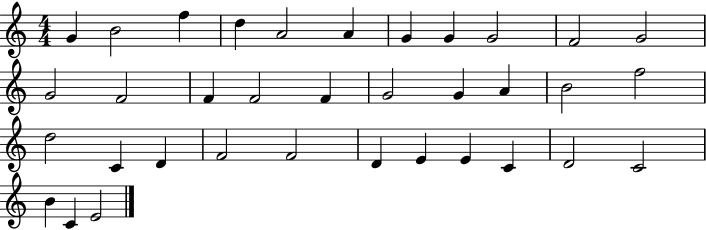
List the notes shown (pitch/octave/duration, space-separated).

G4/q B4/h F5/q D5/q A4/h A4/q G4/q G4/q G4/h F4/h G4/h G4/h F4/h F4/q F4/h F4/q G4/h G4/q A4/q B4/h F5/h D5/h C4/q D4/q F4/h F4/h D4/q E4/q E4/q C4/q D4/h C4/h B4/q C4/q E4/h